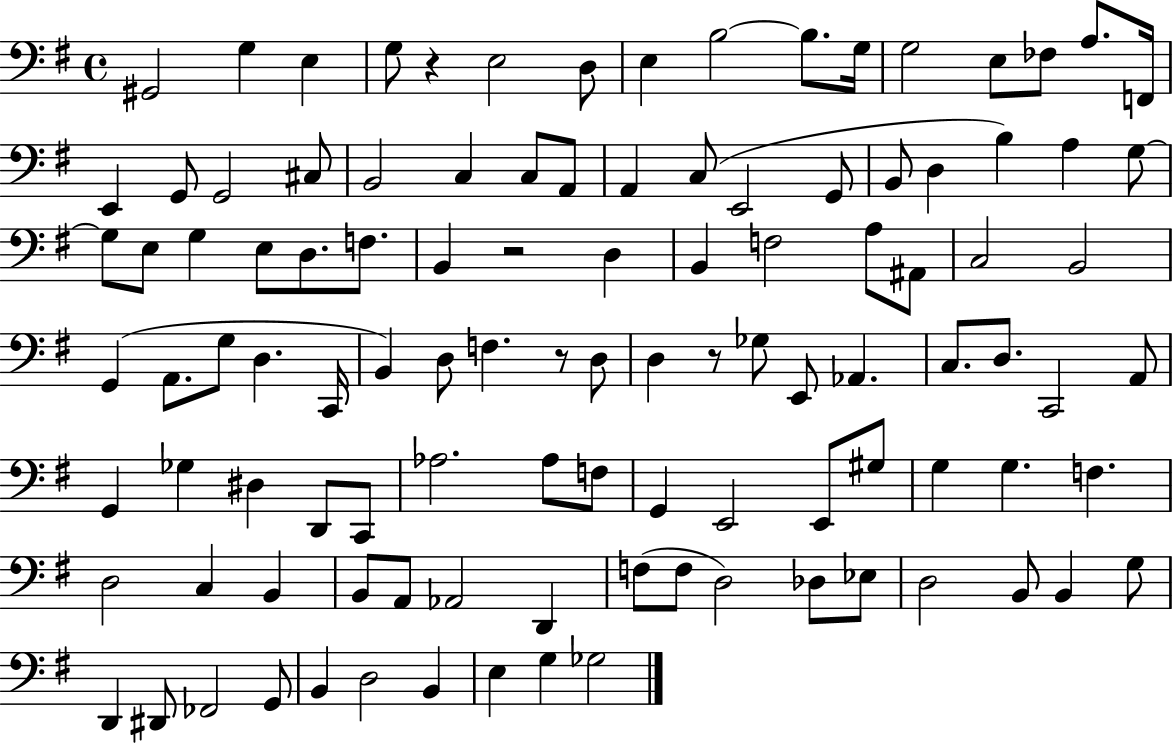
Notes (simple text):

G#2/h G3/q E3/q G3/e R/q E3/h D3/e E3/q B3/h B3/e. G3/s G3/h E3/e Fb3/e A3/e. F2/s E2/q G2/e G2/h C#3/e B2/h C3/q C3/e A2/e A2/q C3/e E2/h G2/e B2/e D3/q B3/q A3/q G3/e G3/e E3/e G3/q E3/e D3/e. F3/e. B2/q R/h D3/q B2/q F3/h A3/e A#2/e C3/h B2/h G2/q A2/e. G3/e D3/q. C2/s B2/q D3/e F3/q. R/e D3/e D3/q R/e Gb3/e E2/e Ab2/q. C3/e. D3/e. C2/h A2/e G2/q Gb3/q D#3/q D2/e C2/e Ab3/h. Ab3/e F3/e G2/q E2/h E2/e G#3/e G3/q G3/q. F3/q. D3/h C3/q B2/q B2/e A2/e Ab2/h D2/q F3/e F3/e D3/h Db3/e Eb3/e D3/h B2/e B2/q G3/e D2/q D#2/e Fb2/h G2/e B2/q D3/h B2/q E3/q G3/q Gb3/h